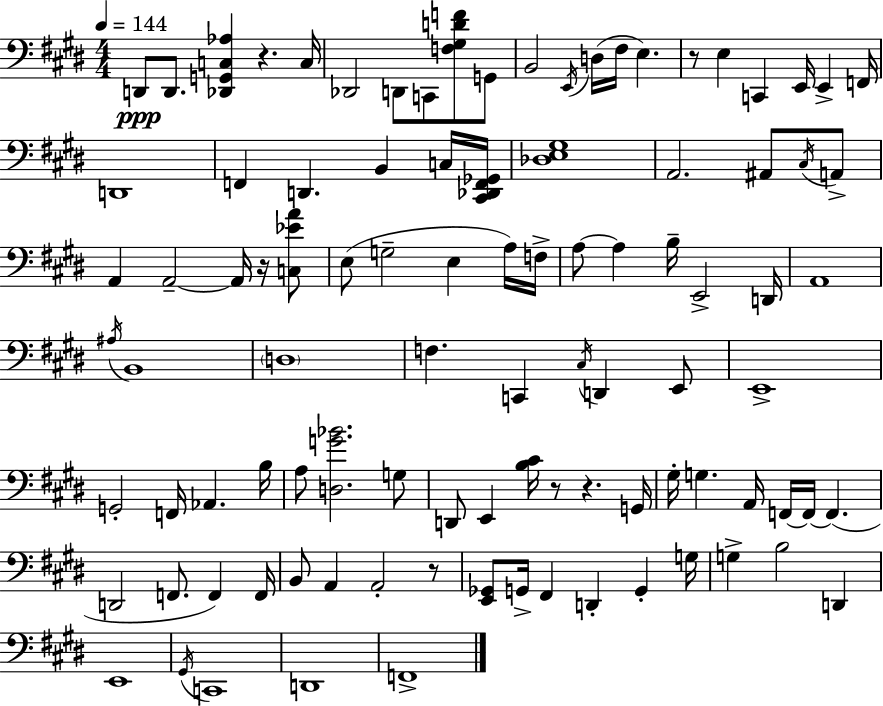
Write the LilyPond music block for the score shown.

{
  \clef bass
  \numericTimeSignature
  \time 4/4
  \key e \major
  \tempo 4 = 144
  d,8\ppp d,8. <des, g, c aes>4 r4. c16 | des,2 d,8 c,8 <f gis d' f'>8 g,8 | b,2 \acciaccatura { e,16 } d16( fis16 e4.) | r8 e4 c,4 e,16 e,4-> f,16 | \break d,1 | f,4 d,4. b,4 c16 <cis, des, f, ges,>16 | <des e gis>1 | a,2. ais,8 \acciaccatura { cis16 } a,8-> | \break a,4 a,2--~ a,16 r16 <c ees' a'>8 | e8( g2-- e4 a16) f16-> | a8~ a4 b16-- e,2-> d,16 | a,1 | \break \acciaccatura { ais16 } b,1 | \parenthesize d1 | f4. c,4 \acciaccatura { cis16 } d,4 e,8 | e,1-> | \break g,2-. f,16 aes,4. b16 | a8 <d g' bes'>2. g8 | d,8 e,4 <b cis'>16 r8 r4. g,16 | gis16-. g4. a,16 f,16~ f,16~ f,4.( | \break d,2 f,8. f,4) f,16 | b,8 a,4 a,2-. r8 | <e, ges,>8 g,16-> fis,4 d,4-. g,4-. g16 | g4-> b2 d,4 | \break e,1 | \acciaccatura { gis,16 } c,1 | d,1 | f,1-> | \break \bar "|."
}